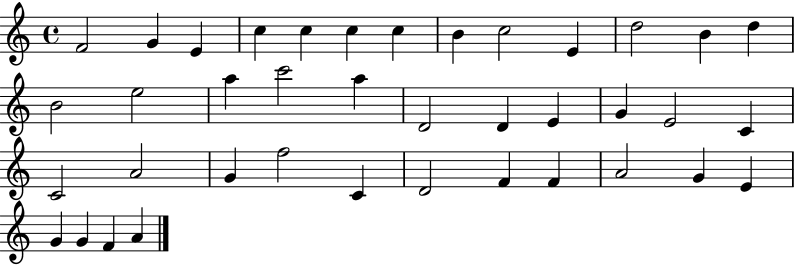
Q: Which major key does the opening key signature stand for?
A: C major